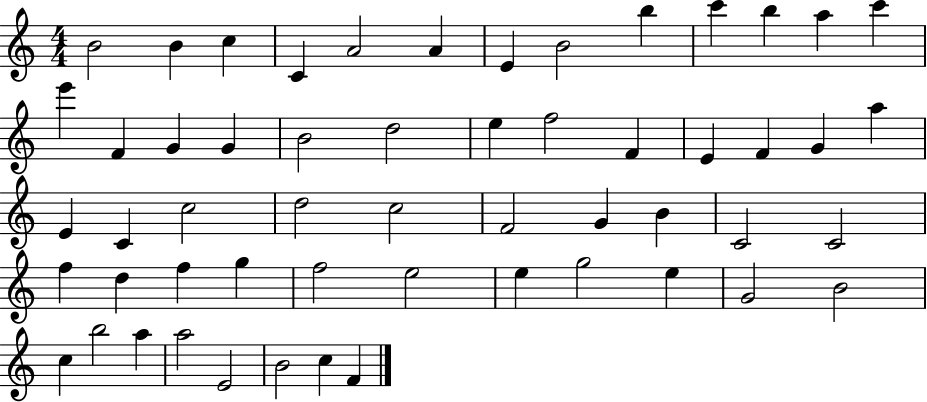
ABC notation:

X:1
T:
M:4/4
L:1/8
K:C
B4 B2 c2 | C2 A4 A2 | E2 B4 b2 | c'2 b2 a2 c'2 |
e'2 F2 G2 G2 | B4 d4 | e2 f4 F2 | E2 F2 G2 a2 |
E2 C2 c4 | d4 c4 | F4 G2 B2 | C4 C4 |
f2 d2 f2 g2 | f4 e4 | e2 g4 e2 | G4 B4 |
c2 b4 a2 | a4 E4 | B4 c2 F2 |]